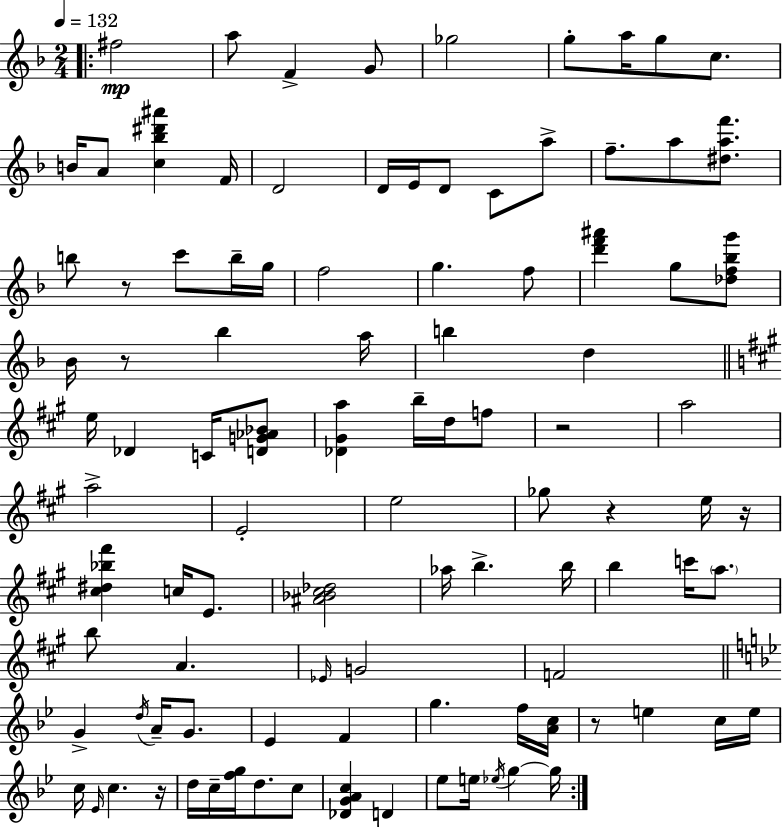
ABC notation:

X:1
T:
M:2/4
L:1/8
Q:1/4=132
K:F
|: !mp!^f4 | a !accent!F2 G | _g4 | .g a/2 g c3/2 |
=B/2 A [c_b^d'^a']2 F/2 | D4 | D/2 E/2 D C !accent!a | !tenuto!f3/2 a [^daf']3/2 |
=b z c' !tenuto!=b/2 g/2 | f4 | g3 f | [d'f'^a']2 g [_dfbg'] |
B/2 z b2 a/2 | =b2 d2 ||
K:A
e/2 _D2 =C/2 [=D=G_A_B] | [_DGa]2 !tenuto!b/2 =d/2 =f | z4 | a4 |
!accent!a4 | .E4 | e4 | _g z2 e/2 z/2 |
[c^d_bf']2 =c/2 E3/2 | [^A_Bc_d]4 | _a/2 !accent!b3 b/2 | b2 =c'/2 a3/2 |
b A3 | {_E/2} =G4 | =F4 ||
K:Gm
!accent!G2 {/d/2} !tenuto!A/2 G3/2 | E2 F2 | g3 f/2 [Ac]/2 | z =e2 c/2 =e/2 |
c/2 {E/2} c3 z/2 | d/2 !tenuto!c/2 [fg]/2 d3/2 c | [_DGAc]2 =D2 | e =e/2 {/_e/2} g2- g/2 :|